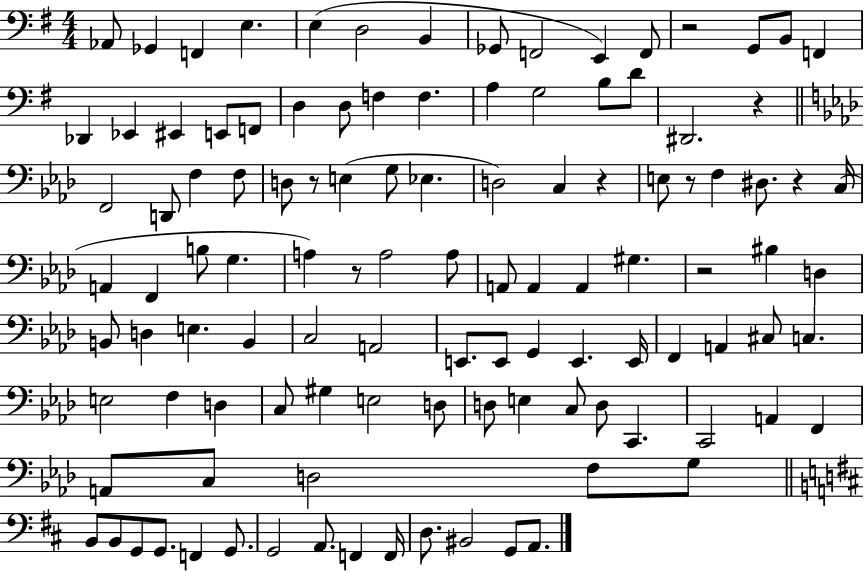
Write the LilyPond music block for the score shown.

{
  \clef bass
  \numericTimeSignature
  \time 4/4
  \key g \major
  aes,8 ges,4 f,4 e4. | e4( d2 b,4 | ges,8 f,2 e,4) f,8 | r2 g,8 b,8 f,4 | \break des,4 ees,4 eis,4 e,8 f,8 | d4 d8 f4 f4. | a4 g2 b8 d'8 | dis,2. r4 | \break \bar "||" \break \key aes \major f,2 d,8 f4 f8 | d8 r8 e4( g8 ees4. | d2) c4 r4 | e8 r8 f4 dis8. r4 c16( | \break a,4 f,4 b8 g4. | a4) r8 a2 a8 | a,8 a,4 a,4 gis4. | r2 bis4 d4 | \break b,8 d4 e4. b,4 | c2 a,2 | e,8. e,8 g,4 e,4. e,16 | f,4 a,4 cis8 c4. | \break e2 f4 d4 | c8 gis4 e2 d8 | d8 e4 c8 d8 c,4. | c,2 a,4 f,4 | \break a,8 c8 d2 f8 g8 | \bar "||" \break \key b \minor b,8 b,8 g,8 g,8. f,4 g,8. | g,2 a,8. f,4 f,16 | d8. bis,2 g,8 a,8. | \bar "|."
}